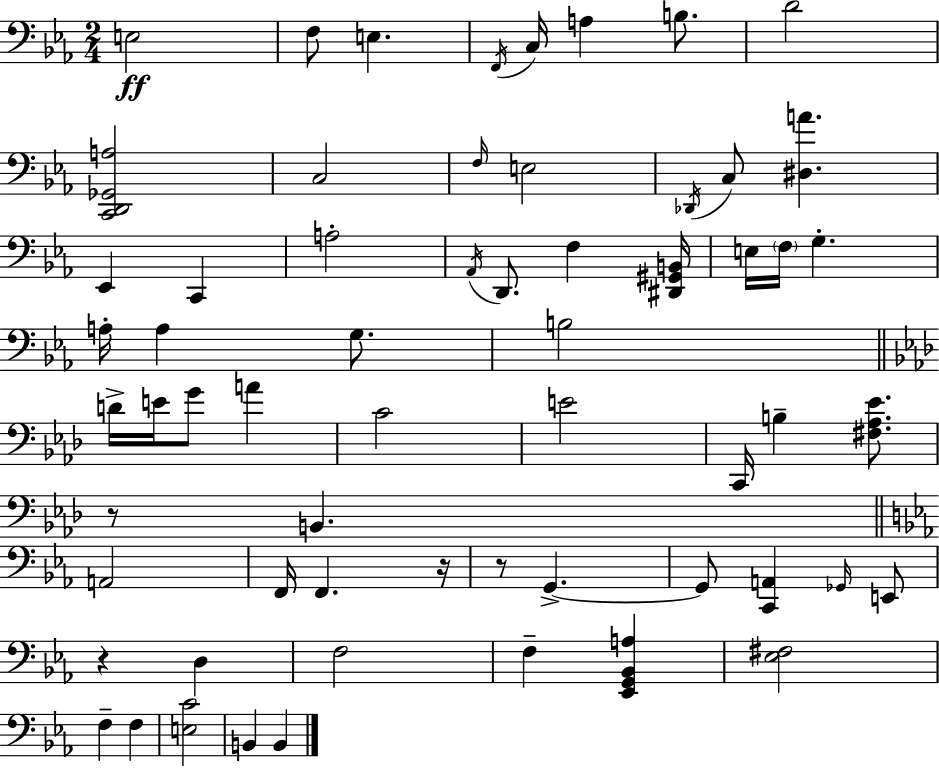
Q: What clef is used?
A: bass